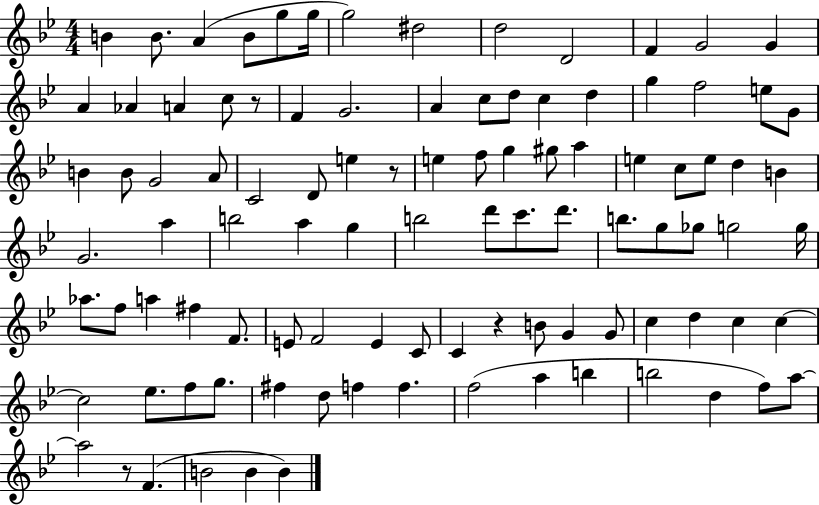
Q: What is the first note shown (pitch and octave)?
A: B4